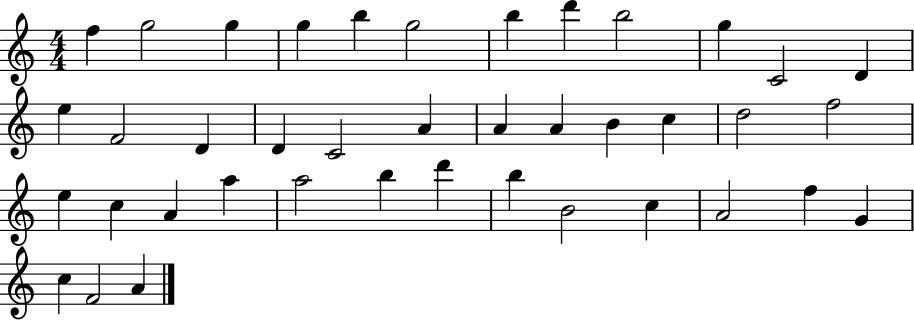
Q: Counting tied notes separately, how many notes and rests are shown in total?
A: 40